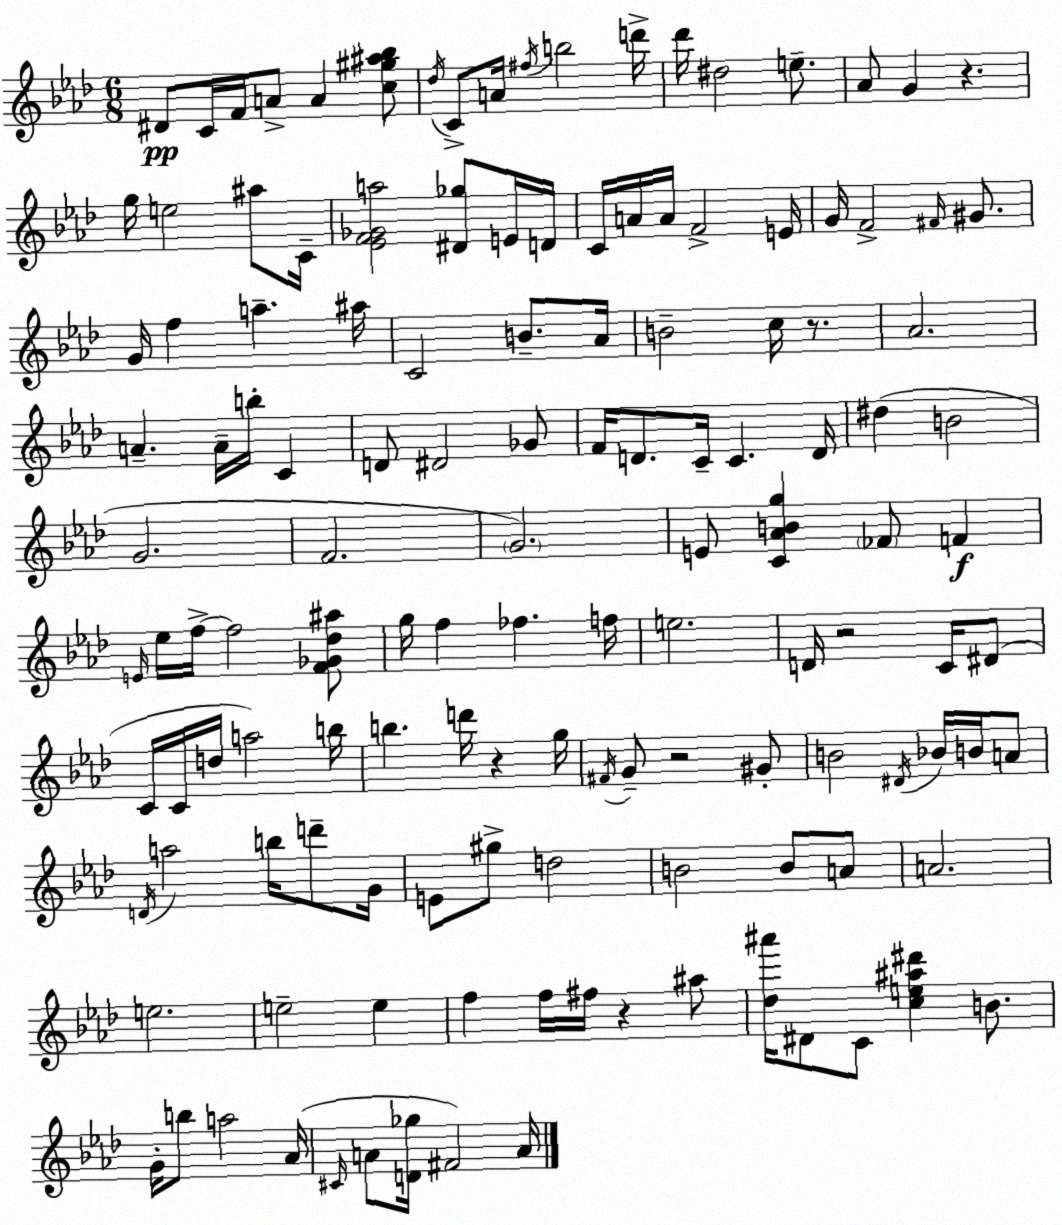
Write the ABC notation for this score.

X:1
T:
M:6/8
L:1/8
K:Fm
!pp!^D C/2 F/2 !accent!=A =A2 [c^g^ab] | {/d/2} !accent!C =A/2 {/^f/2} =b4 !accent!=d'/2 | d'/2 ^d4 !tenuto!=e3/2 | A G2 z3 |
g/2 =e4 ^a !tenuto!C/2 | [EF_G=a]4 [^D_g] =E/2 =D/2 | C/2 =A/2 =A/2 !accent!F4 =E/2 | G/2 !accent!F4 {^F/2} ^G3/2 |
G/2 f2 !tenuto!=a3 ^a/2 | C4 !tenuto!=B3/2 A/2 | !tenuto!=B4 c/2 z3/2 | A6 |
!tenuto!=A3 !tenuto!=A/2 .=b/2 C2 | =D ^D4 _G | F/2 =D3/2 !tenuto!C/2 C3 =D/2 | (^d2 =B4 |
G6 | F6 | G6) | =E [CA=Bg]2 _F !f!=F2 |
{=E/2} _e/2 !accent!f/2- f4 [F_Gd^a] | g/2 f2 _f3 =f/2 | =e6 | =D/2 z4 C/2 (^D |
C/2 C/2 =d/2 =a4) =b/2 | =b3 =d'/2 z2 g/2 | {/^F/2} !tenuto!G z4 .^G | =B4 {/^D/2} _B/2 =B/2 =A |
{/=D/2} =a4 =b/2 !tenuto!=d' G/2 | =E !accent!^g =d4 | =B4 =B =A | =A6 |
=e6 | !tenuto!=e4 =e2 | f2 f/2 ^f/2 z2 ^a | [d^a']/2 ^D C [c=e^a^d']2 =B3/2 |
.G/2 =b =a4 (_A/2 | {^C/2} =A [=D_g]/2 ^F4) =A/2 |]